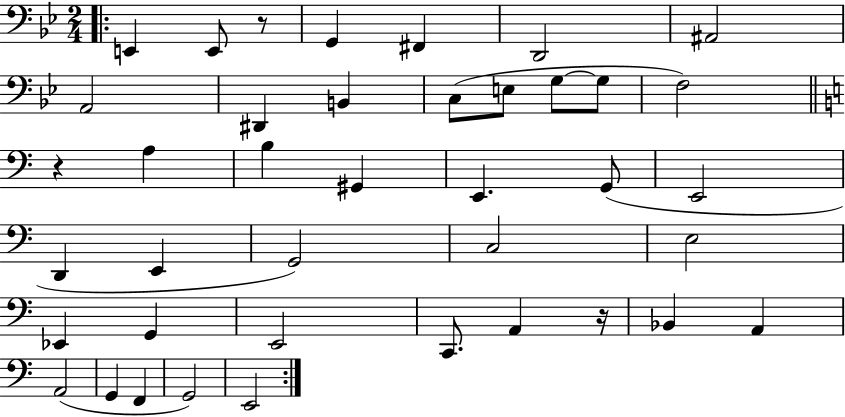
E2/q E2/e R/e G2/q F#2/q D2/h A#2/h A2/h D#2/q B2/q C3/e E3/e G3/e G3/e F3/h R/q A3/q B3/q G#2/q E2/q. G2/e E2/h D2/q E2/q G2/h C3/h E3/h Eb2/q G2/q E2/h C2/e. A2/q R/s Bb2/q A2/q A2/h G2/q F2/q G2/h E2/h